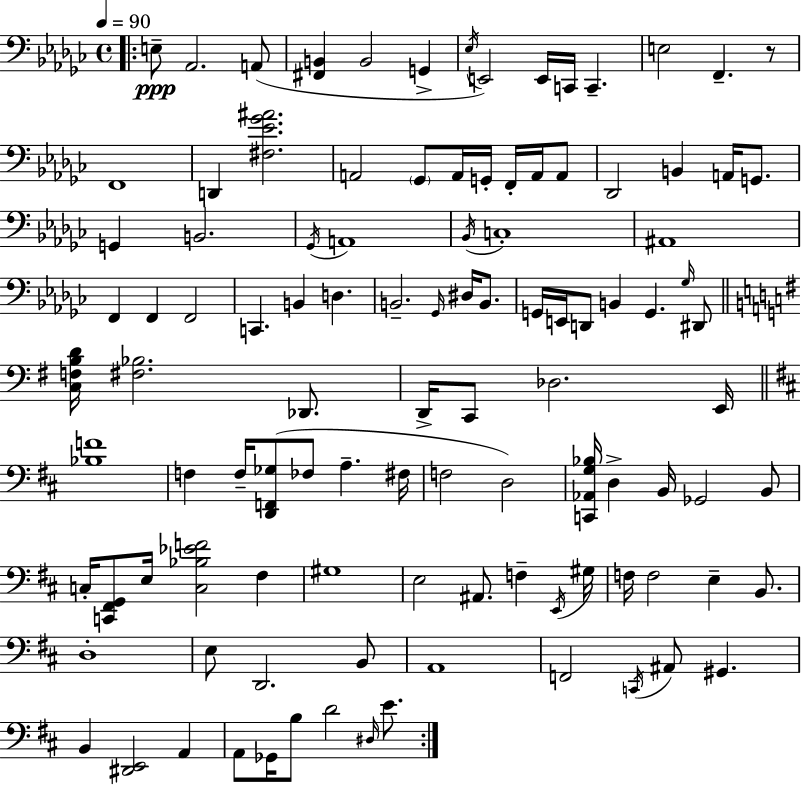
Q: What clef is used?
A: bass